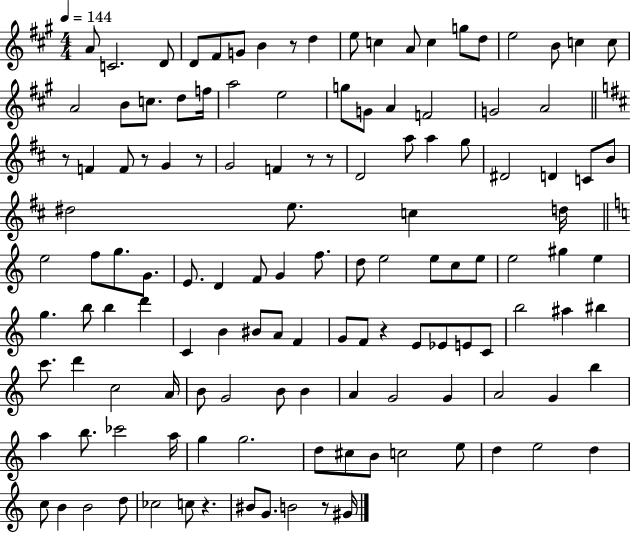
{
  \clef treble
  \numericTimeSignature
  \time 4/4
  \key a \major
  \tempo 4 = 144
  a'8 c'2. d'8 | d'8 fis'8 g'8 b'4 r8 d''4 | e''8 c''4 a'8 c''4 g''8 d''8 | e''2 b'8 c''4 c''8 | \break a'2 b'8 c''8. d''8 f''16 | a''2 e''2 | g''8 g'8 a'4 f'2 | g'2 a'2 | \break \bar "||" \break \key d \major r8 f'4 f'8 r8 g'4 r8 | g'2 f'4 r8 r8 | d'2 a''8 a''4 g''8 | dis'2 d'4 c'8 b'8 | \break dis''2 e''8. c''4 d''16 | \bar "||" \break \key a \minor e''2 f''8 g''8. g'8. | e'8. d'4 f'8 g'4 f''8. | d''8 e''2 e''8 c''8 e''8 | e''2 gis''4 e''4 | \break g''4. b''8 b''4 d'''4 | c'4 b'4 bis'8 a'8 f'4 | g'8 f'8 r4 e'8 ees'8 e'8 c'8 | b''2 ais''4 bis''4 | \break c'''8. d'''4 c''2 a'16 | b'8 g'2 b'8 b'4 | a'4 g'2 g'4 | a'2 g'4 b''4 | \break a''4 b''8. ces'''2 a''16 | g''4 g''2. | d''8 cis''8 b'8 c''2 e''8 | d''4 e''2 d''4 | \break c''8 b'4 b'2 d''8 | ces''2 c''8 r4. | bis'8 g'8. b'2 r8 gis'16 | \bar "|."
}